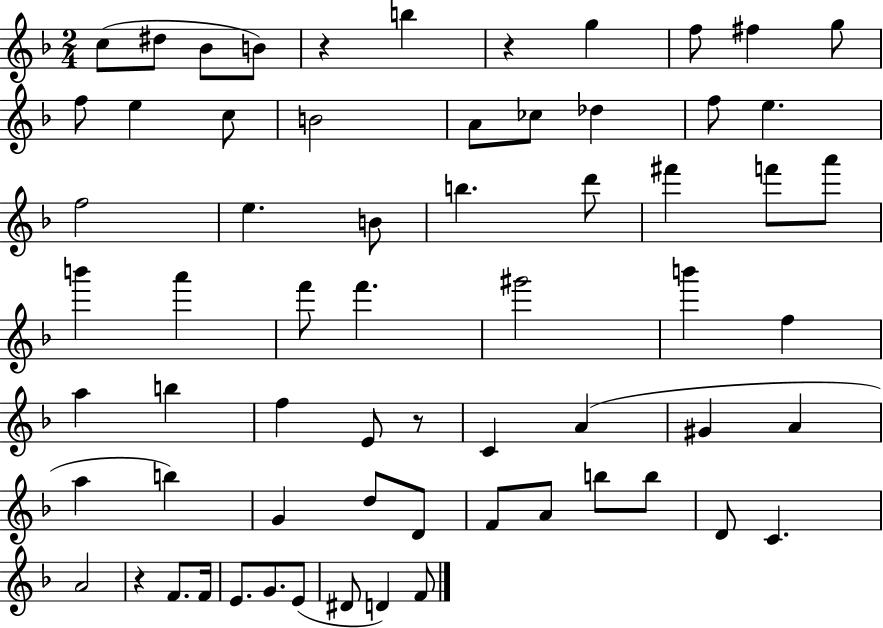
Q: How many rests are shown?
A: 4